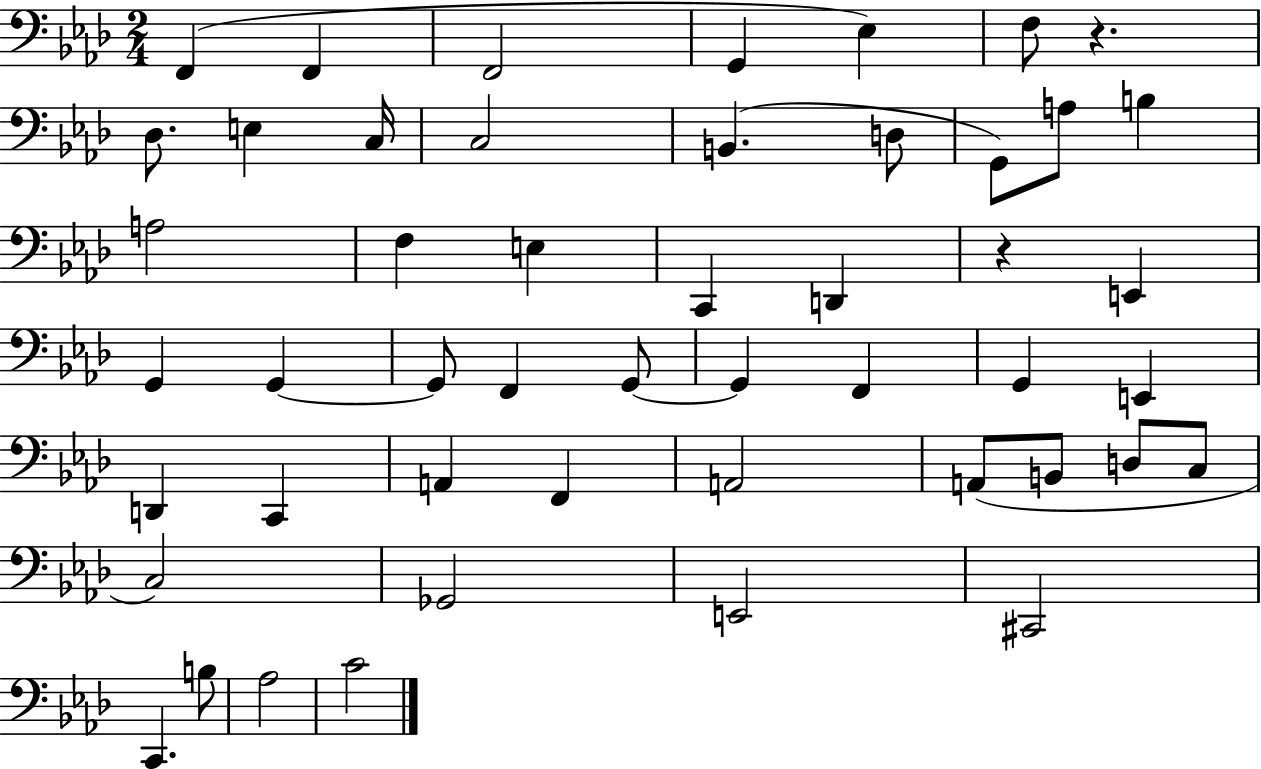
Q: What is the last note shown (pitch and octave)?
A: C4